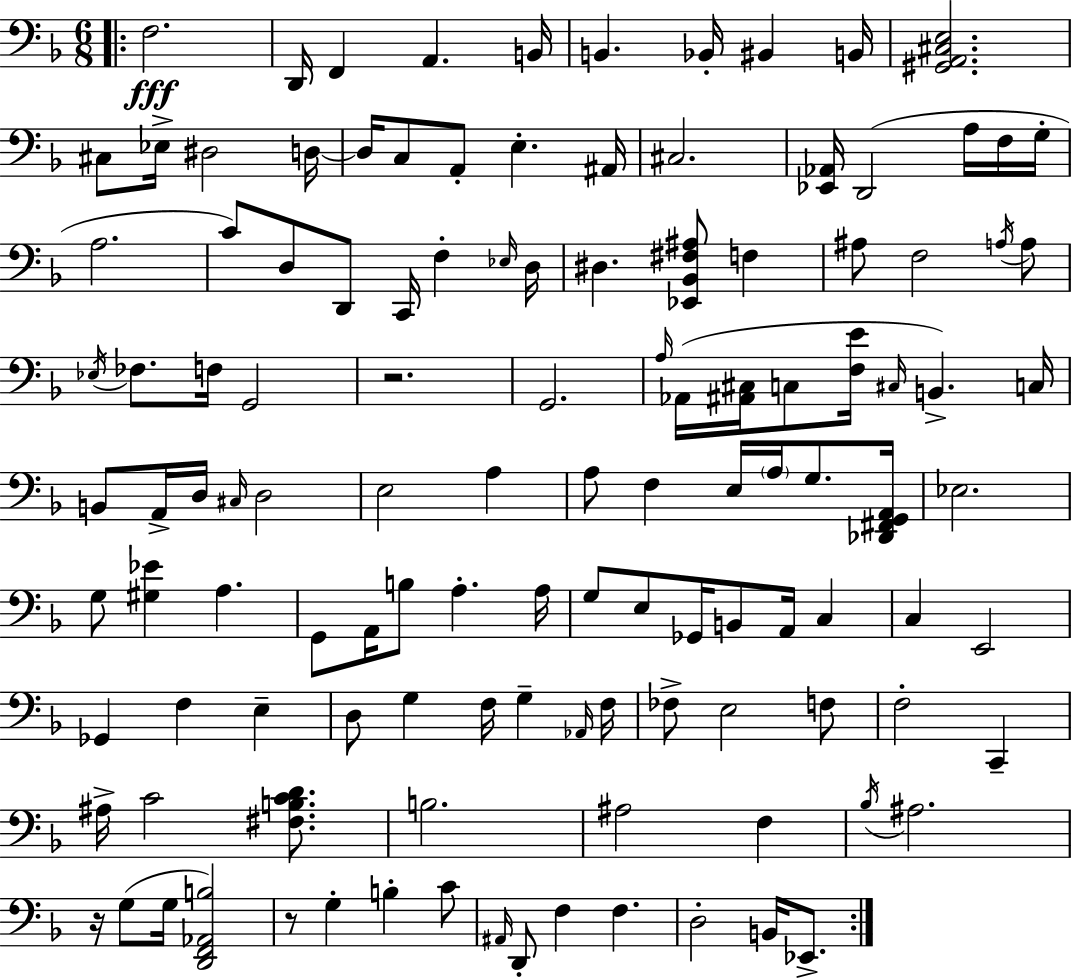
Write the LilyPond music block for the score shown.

{
  \clef bass
  \numericTimeSignature
  \time 6/8
  \key f \major
  \repeat volta 2 { \bar ".|:" f2.\fff | d,16 f,4 a,4. b,16 | b,4. bes,16-. bis,4 b,16 | <gis, a, cis e>2. | \break cis8 ees16-> dis2 d16~ | d16 c8 a,8-. e4.-. ais,16 | cis2. | <ees, aes,>16 d,2( a16 f16 g16-. | \break a2. | c'8) d8 d,8 c,16 f4-. \grace { ees16 } d16 | dis4. <ees, bes, fis ais>8 f4 | ais8 f2 \acciaccatura { a16 } a8 | \break \acciaccatura { ees16 } fes8. f16 g,2 | r2. | g,2. | \grace { a16 }( aes,16 <ais, cis>16 c8 <f e'>16 \grace { cis16 }) b,4.-> c16 | \break b,8 a,16-> d16 \grace { cis16 } d2 | e2 a4 | a8 f4 e16 \parenthesize a16 g8. <des, fis, g, a,>16 | ees2. | \break g8 <gis ees'>4 a4. | g,8 a,16 b8 a4.-. a16 | g8 e8 ges,16 b,8 a,16 c4 | c4 e,2 | \break ges,4 f4 e4-- | d8 g4 f16 g4-- \grace { aes,16 } f16 | fes8-> e2 f8 | f2-. c,4-- | \break ais16-> c'2 <fis b c' d'>8. | b2. | ais2 f4 | \acciaccatura { bes16 } ais2. | \break r16 g8( g16 <d, f, aes, b>2) | r8 g4-. b4-. c'8 | \grace { ais,16 } d,8-. f4 f4. | d2-. b,16 ees,8.-> | \break }
}